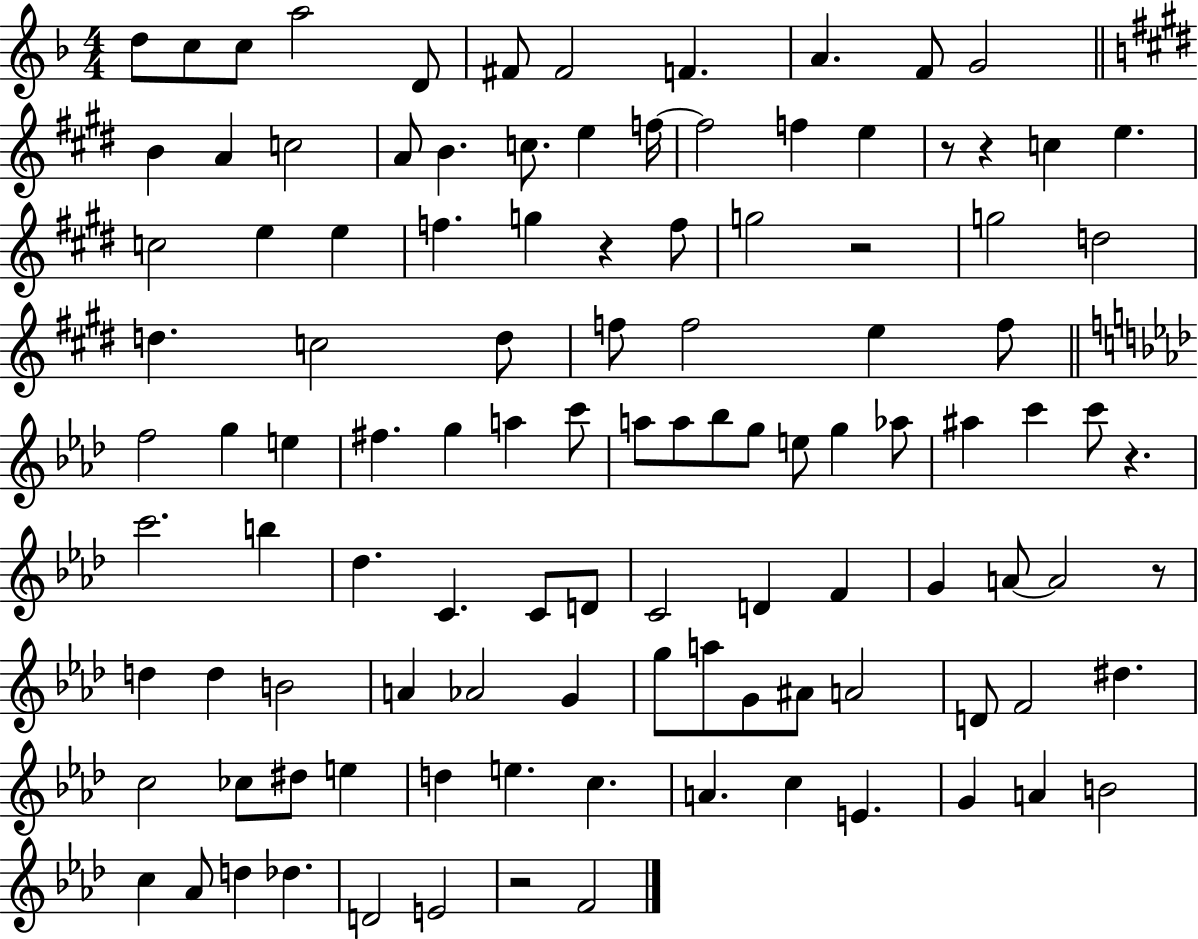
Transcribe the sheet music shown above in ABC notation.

X:1
T:
M:4/4
L:1/8
K:F
d c c a4 D | ^F ^F4 =F3 | A3 F G4 ||
K:E
B2 A2 =c4 | A B3 =c3/2 e2 =f/2- | =f4 =f2 e2 | z z2 =c2 e3 |
=c4 e2 e2 | =f3 =g2 z2 =f | =g4 z4 | =g4 =d4 |
=d3 =c4 =d | =f =f4 e2 =f ||
K:Ab
f4 g2 =e2 | ^f3 g2 =a2 c' | =a =a b g =e g2 _a | ^a2 c'2 c' z3 |
c'6 =b2 | d3 C3 C =D | C4 =D2 F2 | G2 =A- =A4 z |
=d2 =d2 =B4 | =A2 _A4 G2 | g =a G ^A =A4 | =D F4 ^d3 |
c4 _c ^d =e2 | =d2 =e3 c3 | =A3 c2 =E3 | G2 =A2 =B4 |
c2 A =d2 _d3 | =D4 =E4 | z4 F4 |]